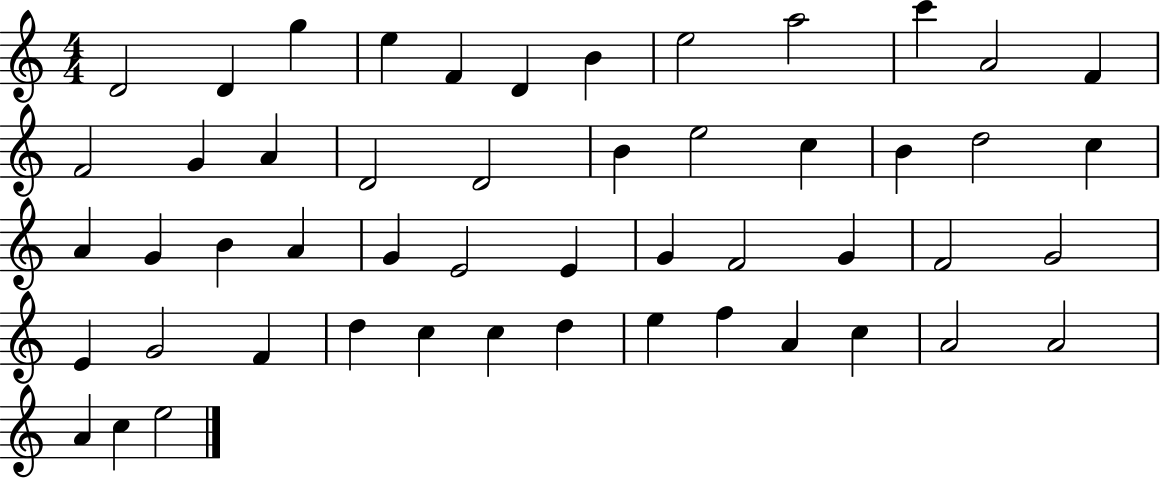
D4/h D4/q G5/q E5/q F4/q D4/q B4/q E5/h A5/h C6/q A4/h F4/q F4/h G4/q A4/q D4/h D4/h B4/q E5/h C5/q B4/q D5/h C5/q A4/q G4/q B4/q A4/q G4/q E4/h E4/q G4/q F4/h G4/q F4/h G4/h E4/q G4/h F4/q D5/q C5/q C5/q D5/q E5/q F5/q A4/q C5/q A4/h A4/h A4/q C5/q E5/h